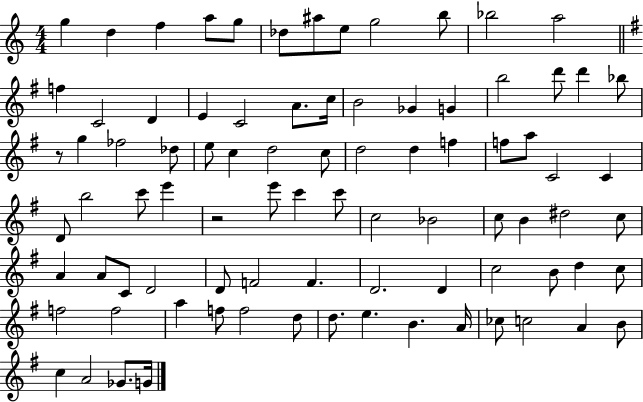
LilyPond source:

{
  \clef treble
  \numericTimeSignature
  \time 4/4
  \key c \major
  g''4 d''4 f''4 a''8 g''8 | des''8 ais''8 e''8 g''2 b''8 | bes''2 a''2 | \bar "||" \break \key g \major f''4 c'2 d'4 | e'4 c'2 a'8. c''16 | b'2 ges'4 g'4 | b''2 d'''8 d'''4 bes''8 | \break r8 g''4 fes''2 des''8 | e''8 c''4 d''2 c''8 | d''2 d''4 f''4 | f''8 a''8 c'2 c'4 | \break d'8 b''2 c'''8 e'''4 | r2 e'''8 c'''4 c'''8 | c''2 bes'2 | c''8 b'4 dis''2 c''8 | \break a'4 a'8 c'8 d'2 | d'8 f'2 f'4. | d'2. d'4 | c''2 b'8 d''4 c''8 | \break f''2 f''2 | a''4 f''8 f''2 d''8 | d''8. e''4. b'4. a'16 | ces''8 c''2 a'4 b'8 | \break c''4 a'2 ges'8. g'16 | \bar "|."
}